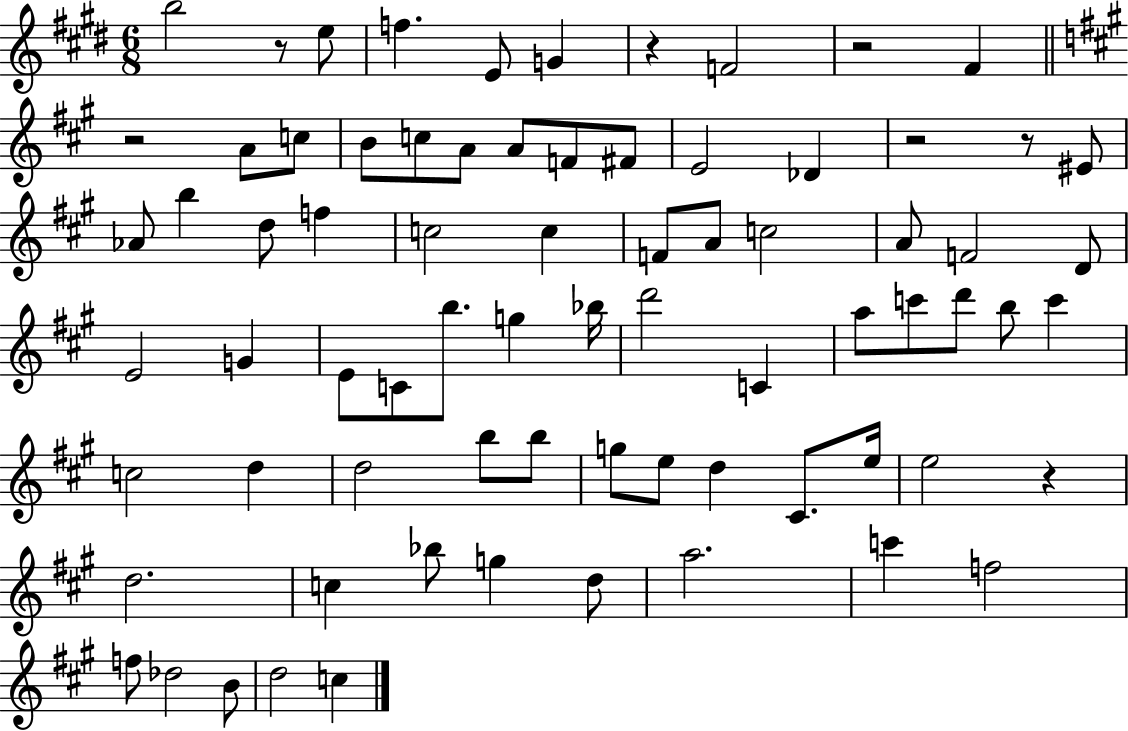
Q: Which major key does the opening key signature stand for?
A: E major